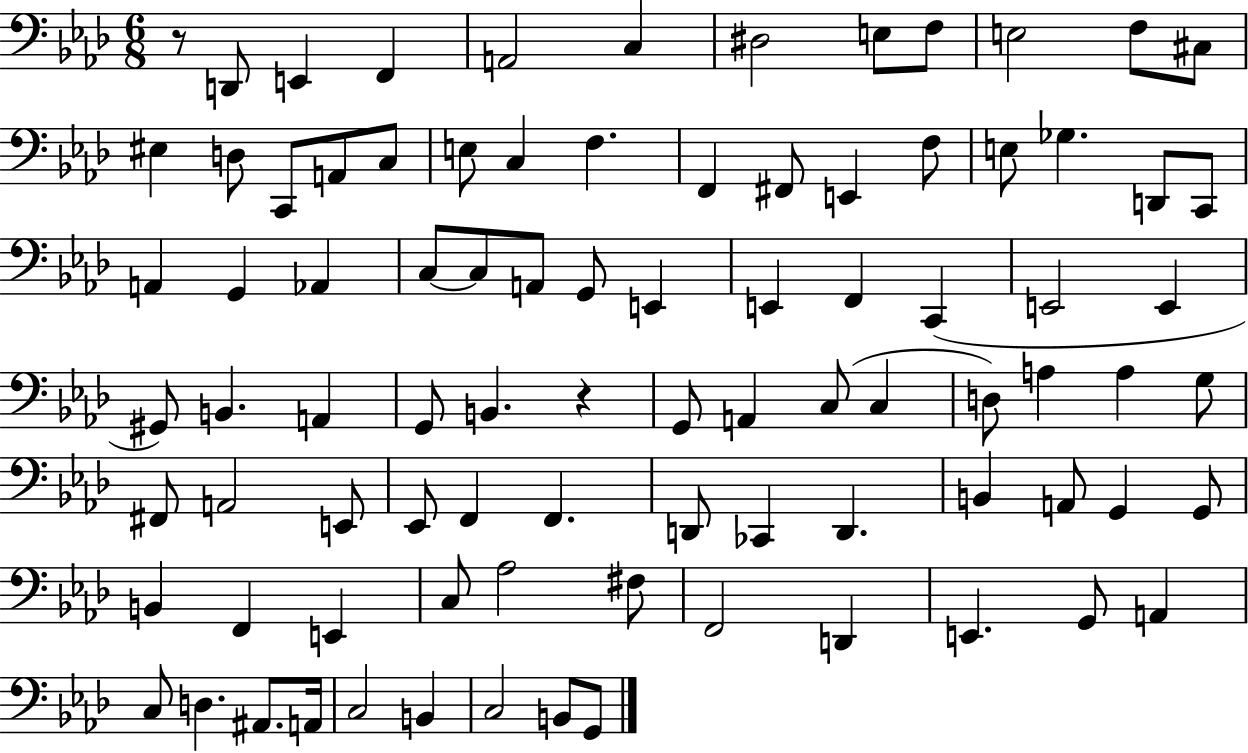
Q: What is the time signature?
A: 6/8